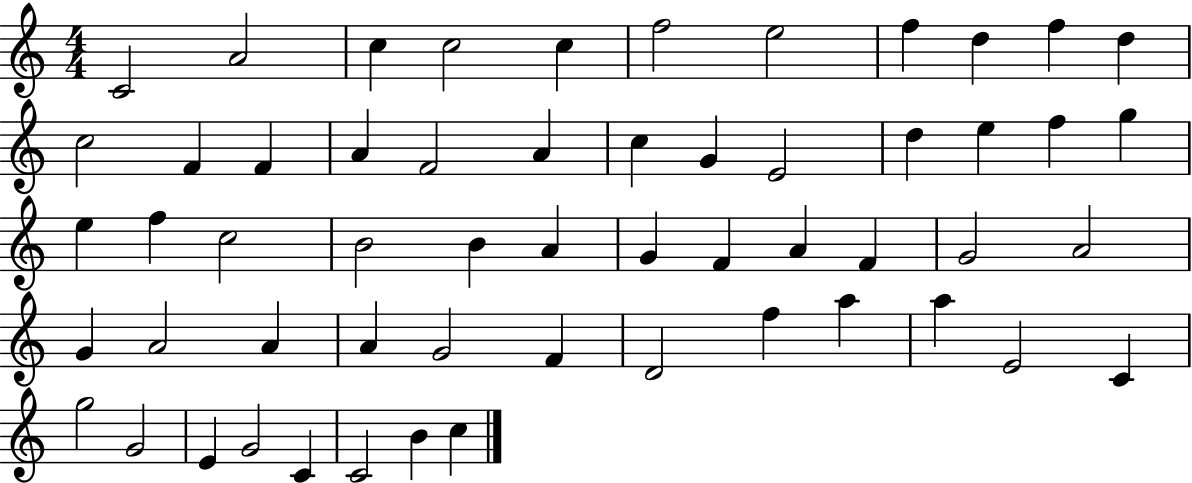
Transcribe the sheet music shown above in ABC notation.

X:1
T:
M:4/4
L:1/8
K:C
C4 A4 | c2 c4 c2 | f4 e4 | f2 d2 f2 d2 |
c4 F2 F2 | A2 F4 A2 | c2 G2 E4 | d2 e2 f2 g2 |
e2 f2 c4 | B4 B2 A2 | G2 F2 A2 F2 | G4 A4 |
G2 A4 A2 | A2 G4 F2 | D4 f2 a2 | a2 E4 C2 |
g4 G4 | E2 G4 C2 | C4 B2 c2 |]